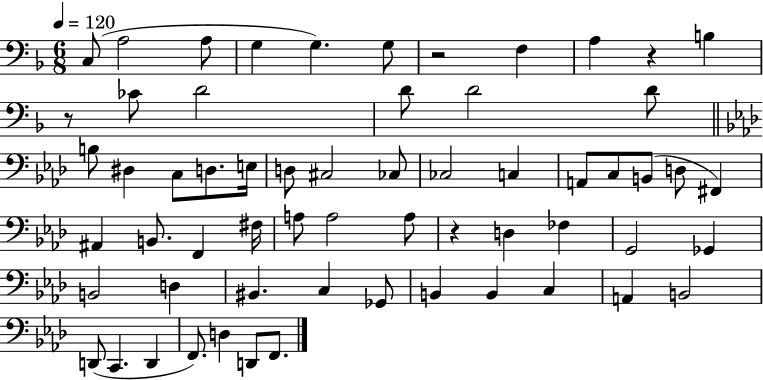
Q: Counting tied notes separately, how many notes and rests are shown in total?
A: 61